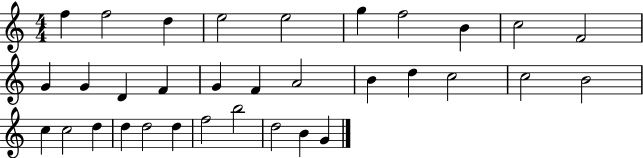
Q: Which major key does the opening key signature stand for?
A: C major